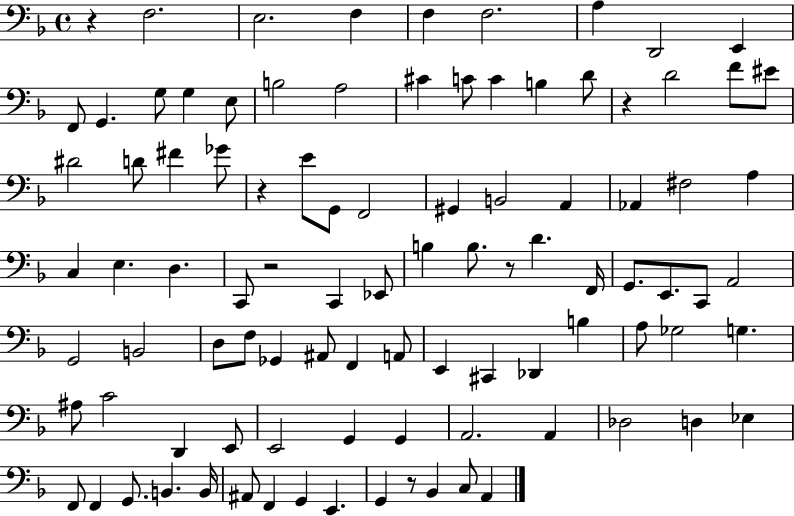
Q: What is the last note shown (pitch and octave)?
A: A2